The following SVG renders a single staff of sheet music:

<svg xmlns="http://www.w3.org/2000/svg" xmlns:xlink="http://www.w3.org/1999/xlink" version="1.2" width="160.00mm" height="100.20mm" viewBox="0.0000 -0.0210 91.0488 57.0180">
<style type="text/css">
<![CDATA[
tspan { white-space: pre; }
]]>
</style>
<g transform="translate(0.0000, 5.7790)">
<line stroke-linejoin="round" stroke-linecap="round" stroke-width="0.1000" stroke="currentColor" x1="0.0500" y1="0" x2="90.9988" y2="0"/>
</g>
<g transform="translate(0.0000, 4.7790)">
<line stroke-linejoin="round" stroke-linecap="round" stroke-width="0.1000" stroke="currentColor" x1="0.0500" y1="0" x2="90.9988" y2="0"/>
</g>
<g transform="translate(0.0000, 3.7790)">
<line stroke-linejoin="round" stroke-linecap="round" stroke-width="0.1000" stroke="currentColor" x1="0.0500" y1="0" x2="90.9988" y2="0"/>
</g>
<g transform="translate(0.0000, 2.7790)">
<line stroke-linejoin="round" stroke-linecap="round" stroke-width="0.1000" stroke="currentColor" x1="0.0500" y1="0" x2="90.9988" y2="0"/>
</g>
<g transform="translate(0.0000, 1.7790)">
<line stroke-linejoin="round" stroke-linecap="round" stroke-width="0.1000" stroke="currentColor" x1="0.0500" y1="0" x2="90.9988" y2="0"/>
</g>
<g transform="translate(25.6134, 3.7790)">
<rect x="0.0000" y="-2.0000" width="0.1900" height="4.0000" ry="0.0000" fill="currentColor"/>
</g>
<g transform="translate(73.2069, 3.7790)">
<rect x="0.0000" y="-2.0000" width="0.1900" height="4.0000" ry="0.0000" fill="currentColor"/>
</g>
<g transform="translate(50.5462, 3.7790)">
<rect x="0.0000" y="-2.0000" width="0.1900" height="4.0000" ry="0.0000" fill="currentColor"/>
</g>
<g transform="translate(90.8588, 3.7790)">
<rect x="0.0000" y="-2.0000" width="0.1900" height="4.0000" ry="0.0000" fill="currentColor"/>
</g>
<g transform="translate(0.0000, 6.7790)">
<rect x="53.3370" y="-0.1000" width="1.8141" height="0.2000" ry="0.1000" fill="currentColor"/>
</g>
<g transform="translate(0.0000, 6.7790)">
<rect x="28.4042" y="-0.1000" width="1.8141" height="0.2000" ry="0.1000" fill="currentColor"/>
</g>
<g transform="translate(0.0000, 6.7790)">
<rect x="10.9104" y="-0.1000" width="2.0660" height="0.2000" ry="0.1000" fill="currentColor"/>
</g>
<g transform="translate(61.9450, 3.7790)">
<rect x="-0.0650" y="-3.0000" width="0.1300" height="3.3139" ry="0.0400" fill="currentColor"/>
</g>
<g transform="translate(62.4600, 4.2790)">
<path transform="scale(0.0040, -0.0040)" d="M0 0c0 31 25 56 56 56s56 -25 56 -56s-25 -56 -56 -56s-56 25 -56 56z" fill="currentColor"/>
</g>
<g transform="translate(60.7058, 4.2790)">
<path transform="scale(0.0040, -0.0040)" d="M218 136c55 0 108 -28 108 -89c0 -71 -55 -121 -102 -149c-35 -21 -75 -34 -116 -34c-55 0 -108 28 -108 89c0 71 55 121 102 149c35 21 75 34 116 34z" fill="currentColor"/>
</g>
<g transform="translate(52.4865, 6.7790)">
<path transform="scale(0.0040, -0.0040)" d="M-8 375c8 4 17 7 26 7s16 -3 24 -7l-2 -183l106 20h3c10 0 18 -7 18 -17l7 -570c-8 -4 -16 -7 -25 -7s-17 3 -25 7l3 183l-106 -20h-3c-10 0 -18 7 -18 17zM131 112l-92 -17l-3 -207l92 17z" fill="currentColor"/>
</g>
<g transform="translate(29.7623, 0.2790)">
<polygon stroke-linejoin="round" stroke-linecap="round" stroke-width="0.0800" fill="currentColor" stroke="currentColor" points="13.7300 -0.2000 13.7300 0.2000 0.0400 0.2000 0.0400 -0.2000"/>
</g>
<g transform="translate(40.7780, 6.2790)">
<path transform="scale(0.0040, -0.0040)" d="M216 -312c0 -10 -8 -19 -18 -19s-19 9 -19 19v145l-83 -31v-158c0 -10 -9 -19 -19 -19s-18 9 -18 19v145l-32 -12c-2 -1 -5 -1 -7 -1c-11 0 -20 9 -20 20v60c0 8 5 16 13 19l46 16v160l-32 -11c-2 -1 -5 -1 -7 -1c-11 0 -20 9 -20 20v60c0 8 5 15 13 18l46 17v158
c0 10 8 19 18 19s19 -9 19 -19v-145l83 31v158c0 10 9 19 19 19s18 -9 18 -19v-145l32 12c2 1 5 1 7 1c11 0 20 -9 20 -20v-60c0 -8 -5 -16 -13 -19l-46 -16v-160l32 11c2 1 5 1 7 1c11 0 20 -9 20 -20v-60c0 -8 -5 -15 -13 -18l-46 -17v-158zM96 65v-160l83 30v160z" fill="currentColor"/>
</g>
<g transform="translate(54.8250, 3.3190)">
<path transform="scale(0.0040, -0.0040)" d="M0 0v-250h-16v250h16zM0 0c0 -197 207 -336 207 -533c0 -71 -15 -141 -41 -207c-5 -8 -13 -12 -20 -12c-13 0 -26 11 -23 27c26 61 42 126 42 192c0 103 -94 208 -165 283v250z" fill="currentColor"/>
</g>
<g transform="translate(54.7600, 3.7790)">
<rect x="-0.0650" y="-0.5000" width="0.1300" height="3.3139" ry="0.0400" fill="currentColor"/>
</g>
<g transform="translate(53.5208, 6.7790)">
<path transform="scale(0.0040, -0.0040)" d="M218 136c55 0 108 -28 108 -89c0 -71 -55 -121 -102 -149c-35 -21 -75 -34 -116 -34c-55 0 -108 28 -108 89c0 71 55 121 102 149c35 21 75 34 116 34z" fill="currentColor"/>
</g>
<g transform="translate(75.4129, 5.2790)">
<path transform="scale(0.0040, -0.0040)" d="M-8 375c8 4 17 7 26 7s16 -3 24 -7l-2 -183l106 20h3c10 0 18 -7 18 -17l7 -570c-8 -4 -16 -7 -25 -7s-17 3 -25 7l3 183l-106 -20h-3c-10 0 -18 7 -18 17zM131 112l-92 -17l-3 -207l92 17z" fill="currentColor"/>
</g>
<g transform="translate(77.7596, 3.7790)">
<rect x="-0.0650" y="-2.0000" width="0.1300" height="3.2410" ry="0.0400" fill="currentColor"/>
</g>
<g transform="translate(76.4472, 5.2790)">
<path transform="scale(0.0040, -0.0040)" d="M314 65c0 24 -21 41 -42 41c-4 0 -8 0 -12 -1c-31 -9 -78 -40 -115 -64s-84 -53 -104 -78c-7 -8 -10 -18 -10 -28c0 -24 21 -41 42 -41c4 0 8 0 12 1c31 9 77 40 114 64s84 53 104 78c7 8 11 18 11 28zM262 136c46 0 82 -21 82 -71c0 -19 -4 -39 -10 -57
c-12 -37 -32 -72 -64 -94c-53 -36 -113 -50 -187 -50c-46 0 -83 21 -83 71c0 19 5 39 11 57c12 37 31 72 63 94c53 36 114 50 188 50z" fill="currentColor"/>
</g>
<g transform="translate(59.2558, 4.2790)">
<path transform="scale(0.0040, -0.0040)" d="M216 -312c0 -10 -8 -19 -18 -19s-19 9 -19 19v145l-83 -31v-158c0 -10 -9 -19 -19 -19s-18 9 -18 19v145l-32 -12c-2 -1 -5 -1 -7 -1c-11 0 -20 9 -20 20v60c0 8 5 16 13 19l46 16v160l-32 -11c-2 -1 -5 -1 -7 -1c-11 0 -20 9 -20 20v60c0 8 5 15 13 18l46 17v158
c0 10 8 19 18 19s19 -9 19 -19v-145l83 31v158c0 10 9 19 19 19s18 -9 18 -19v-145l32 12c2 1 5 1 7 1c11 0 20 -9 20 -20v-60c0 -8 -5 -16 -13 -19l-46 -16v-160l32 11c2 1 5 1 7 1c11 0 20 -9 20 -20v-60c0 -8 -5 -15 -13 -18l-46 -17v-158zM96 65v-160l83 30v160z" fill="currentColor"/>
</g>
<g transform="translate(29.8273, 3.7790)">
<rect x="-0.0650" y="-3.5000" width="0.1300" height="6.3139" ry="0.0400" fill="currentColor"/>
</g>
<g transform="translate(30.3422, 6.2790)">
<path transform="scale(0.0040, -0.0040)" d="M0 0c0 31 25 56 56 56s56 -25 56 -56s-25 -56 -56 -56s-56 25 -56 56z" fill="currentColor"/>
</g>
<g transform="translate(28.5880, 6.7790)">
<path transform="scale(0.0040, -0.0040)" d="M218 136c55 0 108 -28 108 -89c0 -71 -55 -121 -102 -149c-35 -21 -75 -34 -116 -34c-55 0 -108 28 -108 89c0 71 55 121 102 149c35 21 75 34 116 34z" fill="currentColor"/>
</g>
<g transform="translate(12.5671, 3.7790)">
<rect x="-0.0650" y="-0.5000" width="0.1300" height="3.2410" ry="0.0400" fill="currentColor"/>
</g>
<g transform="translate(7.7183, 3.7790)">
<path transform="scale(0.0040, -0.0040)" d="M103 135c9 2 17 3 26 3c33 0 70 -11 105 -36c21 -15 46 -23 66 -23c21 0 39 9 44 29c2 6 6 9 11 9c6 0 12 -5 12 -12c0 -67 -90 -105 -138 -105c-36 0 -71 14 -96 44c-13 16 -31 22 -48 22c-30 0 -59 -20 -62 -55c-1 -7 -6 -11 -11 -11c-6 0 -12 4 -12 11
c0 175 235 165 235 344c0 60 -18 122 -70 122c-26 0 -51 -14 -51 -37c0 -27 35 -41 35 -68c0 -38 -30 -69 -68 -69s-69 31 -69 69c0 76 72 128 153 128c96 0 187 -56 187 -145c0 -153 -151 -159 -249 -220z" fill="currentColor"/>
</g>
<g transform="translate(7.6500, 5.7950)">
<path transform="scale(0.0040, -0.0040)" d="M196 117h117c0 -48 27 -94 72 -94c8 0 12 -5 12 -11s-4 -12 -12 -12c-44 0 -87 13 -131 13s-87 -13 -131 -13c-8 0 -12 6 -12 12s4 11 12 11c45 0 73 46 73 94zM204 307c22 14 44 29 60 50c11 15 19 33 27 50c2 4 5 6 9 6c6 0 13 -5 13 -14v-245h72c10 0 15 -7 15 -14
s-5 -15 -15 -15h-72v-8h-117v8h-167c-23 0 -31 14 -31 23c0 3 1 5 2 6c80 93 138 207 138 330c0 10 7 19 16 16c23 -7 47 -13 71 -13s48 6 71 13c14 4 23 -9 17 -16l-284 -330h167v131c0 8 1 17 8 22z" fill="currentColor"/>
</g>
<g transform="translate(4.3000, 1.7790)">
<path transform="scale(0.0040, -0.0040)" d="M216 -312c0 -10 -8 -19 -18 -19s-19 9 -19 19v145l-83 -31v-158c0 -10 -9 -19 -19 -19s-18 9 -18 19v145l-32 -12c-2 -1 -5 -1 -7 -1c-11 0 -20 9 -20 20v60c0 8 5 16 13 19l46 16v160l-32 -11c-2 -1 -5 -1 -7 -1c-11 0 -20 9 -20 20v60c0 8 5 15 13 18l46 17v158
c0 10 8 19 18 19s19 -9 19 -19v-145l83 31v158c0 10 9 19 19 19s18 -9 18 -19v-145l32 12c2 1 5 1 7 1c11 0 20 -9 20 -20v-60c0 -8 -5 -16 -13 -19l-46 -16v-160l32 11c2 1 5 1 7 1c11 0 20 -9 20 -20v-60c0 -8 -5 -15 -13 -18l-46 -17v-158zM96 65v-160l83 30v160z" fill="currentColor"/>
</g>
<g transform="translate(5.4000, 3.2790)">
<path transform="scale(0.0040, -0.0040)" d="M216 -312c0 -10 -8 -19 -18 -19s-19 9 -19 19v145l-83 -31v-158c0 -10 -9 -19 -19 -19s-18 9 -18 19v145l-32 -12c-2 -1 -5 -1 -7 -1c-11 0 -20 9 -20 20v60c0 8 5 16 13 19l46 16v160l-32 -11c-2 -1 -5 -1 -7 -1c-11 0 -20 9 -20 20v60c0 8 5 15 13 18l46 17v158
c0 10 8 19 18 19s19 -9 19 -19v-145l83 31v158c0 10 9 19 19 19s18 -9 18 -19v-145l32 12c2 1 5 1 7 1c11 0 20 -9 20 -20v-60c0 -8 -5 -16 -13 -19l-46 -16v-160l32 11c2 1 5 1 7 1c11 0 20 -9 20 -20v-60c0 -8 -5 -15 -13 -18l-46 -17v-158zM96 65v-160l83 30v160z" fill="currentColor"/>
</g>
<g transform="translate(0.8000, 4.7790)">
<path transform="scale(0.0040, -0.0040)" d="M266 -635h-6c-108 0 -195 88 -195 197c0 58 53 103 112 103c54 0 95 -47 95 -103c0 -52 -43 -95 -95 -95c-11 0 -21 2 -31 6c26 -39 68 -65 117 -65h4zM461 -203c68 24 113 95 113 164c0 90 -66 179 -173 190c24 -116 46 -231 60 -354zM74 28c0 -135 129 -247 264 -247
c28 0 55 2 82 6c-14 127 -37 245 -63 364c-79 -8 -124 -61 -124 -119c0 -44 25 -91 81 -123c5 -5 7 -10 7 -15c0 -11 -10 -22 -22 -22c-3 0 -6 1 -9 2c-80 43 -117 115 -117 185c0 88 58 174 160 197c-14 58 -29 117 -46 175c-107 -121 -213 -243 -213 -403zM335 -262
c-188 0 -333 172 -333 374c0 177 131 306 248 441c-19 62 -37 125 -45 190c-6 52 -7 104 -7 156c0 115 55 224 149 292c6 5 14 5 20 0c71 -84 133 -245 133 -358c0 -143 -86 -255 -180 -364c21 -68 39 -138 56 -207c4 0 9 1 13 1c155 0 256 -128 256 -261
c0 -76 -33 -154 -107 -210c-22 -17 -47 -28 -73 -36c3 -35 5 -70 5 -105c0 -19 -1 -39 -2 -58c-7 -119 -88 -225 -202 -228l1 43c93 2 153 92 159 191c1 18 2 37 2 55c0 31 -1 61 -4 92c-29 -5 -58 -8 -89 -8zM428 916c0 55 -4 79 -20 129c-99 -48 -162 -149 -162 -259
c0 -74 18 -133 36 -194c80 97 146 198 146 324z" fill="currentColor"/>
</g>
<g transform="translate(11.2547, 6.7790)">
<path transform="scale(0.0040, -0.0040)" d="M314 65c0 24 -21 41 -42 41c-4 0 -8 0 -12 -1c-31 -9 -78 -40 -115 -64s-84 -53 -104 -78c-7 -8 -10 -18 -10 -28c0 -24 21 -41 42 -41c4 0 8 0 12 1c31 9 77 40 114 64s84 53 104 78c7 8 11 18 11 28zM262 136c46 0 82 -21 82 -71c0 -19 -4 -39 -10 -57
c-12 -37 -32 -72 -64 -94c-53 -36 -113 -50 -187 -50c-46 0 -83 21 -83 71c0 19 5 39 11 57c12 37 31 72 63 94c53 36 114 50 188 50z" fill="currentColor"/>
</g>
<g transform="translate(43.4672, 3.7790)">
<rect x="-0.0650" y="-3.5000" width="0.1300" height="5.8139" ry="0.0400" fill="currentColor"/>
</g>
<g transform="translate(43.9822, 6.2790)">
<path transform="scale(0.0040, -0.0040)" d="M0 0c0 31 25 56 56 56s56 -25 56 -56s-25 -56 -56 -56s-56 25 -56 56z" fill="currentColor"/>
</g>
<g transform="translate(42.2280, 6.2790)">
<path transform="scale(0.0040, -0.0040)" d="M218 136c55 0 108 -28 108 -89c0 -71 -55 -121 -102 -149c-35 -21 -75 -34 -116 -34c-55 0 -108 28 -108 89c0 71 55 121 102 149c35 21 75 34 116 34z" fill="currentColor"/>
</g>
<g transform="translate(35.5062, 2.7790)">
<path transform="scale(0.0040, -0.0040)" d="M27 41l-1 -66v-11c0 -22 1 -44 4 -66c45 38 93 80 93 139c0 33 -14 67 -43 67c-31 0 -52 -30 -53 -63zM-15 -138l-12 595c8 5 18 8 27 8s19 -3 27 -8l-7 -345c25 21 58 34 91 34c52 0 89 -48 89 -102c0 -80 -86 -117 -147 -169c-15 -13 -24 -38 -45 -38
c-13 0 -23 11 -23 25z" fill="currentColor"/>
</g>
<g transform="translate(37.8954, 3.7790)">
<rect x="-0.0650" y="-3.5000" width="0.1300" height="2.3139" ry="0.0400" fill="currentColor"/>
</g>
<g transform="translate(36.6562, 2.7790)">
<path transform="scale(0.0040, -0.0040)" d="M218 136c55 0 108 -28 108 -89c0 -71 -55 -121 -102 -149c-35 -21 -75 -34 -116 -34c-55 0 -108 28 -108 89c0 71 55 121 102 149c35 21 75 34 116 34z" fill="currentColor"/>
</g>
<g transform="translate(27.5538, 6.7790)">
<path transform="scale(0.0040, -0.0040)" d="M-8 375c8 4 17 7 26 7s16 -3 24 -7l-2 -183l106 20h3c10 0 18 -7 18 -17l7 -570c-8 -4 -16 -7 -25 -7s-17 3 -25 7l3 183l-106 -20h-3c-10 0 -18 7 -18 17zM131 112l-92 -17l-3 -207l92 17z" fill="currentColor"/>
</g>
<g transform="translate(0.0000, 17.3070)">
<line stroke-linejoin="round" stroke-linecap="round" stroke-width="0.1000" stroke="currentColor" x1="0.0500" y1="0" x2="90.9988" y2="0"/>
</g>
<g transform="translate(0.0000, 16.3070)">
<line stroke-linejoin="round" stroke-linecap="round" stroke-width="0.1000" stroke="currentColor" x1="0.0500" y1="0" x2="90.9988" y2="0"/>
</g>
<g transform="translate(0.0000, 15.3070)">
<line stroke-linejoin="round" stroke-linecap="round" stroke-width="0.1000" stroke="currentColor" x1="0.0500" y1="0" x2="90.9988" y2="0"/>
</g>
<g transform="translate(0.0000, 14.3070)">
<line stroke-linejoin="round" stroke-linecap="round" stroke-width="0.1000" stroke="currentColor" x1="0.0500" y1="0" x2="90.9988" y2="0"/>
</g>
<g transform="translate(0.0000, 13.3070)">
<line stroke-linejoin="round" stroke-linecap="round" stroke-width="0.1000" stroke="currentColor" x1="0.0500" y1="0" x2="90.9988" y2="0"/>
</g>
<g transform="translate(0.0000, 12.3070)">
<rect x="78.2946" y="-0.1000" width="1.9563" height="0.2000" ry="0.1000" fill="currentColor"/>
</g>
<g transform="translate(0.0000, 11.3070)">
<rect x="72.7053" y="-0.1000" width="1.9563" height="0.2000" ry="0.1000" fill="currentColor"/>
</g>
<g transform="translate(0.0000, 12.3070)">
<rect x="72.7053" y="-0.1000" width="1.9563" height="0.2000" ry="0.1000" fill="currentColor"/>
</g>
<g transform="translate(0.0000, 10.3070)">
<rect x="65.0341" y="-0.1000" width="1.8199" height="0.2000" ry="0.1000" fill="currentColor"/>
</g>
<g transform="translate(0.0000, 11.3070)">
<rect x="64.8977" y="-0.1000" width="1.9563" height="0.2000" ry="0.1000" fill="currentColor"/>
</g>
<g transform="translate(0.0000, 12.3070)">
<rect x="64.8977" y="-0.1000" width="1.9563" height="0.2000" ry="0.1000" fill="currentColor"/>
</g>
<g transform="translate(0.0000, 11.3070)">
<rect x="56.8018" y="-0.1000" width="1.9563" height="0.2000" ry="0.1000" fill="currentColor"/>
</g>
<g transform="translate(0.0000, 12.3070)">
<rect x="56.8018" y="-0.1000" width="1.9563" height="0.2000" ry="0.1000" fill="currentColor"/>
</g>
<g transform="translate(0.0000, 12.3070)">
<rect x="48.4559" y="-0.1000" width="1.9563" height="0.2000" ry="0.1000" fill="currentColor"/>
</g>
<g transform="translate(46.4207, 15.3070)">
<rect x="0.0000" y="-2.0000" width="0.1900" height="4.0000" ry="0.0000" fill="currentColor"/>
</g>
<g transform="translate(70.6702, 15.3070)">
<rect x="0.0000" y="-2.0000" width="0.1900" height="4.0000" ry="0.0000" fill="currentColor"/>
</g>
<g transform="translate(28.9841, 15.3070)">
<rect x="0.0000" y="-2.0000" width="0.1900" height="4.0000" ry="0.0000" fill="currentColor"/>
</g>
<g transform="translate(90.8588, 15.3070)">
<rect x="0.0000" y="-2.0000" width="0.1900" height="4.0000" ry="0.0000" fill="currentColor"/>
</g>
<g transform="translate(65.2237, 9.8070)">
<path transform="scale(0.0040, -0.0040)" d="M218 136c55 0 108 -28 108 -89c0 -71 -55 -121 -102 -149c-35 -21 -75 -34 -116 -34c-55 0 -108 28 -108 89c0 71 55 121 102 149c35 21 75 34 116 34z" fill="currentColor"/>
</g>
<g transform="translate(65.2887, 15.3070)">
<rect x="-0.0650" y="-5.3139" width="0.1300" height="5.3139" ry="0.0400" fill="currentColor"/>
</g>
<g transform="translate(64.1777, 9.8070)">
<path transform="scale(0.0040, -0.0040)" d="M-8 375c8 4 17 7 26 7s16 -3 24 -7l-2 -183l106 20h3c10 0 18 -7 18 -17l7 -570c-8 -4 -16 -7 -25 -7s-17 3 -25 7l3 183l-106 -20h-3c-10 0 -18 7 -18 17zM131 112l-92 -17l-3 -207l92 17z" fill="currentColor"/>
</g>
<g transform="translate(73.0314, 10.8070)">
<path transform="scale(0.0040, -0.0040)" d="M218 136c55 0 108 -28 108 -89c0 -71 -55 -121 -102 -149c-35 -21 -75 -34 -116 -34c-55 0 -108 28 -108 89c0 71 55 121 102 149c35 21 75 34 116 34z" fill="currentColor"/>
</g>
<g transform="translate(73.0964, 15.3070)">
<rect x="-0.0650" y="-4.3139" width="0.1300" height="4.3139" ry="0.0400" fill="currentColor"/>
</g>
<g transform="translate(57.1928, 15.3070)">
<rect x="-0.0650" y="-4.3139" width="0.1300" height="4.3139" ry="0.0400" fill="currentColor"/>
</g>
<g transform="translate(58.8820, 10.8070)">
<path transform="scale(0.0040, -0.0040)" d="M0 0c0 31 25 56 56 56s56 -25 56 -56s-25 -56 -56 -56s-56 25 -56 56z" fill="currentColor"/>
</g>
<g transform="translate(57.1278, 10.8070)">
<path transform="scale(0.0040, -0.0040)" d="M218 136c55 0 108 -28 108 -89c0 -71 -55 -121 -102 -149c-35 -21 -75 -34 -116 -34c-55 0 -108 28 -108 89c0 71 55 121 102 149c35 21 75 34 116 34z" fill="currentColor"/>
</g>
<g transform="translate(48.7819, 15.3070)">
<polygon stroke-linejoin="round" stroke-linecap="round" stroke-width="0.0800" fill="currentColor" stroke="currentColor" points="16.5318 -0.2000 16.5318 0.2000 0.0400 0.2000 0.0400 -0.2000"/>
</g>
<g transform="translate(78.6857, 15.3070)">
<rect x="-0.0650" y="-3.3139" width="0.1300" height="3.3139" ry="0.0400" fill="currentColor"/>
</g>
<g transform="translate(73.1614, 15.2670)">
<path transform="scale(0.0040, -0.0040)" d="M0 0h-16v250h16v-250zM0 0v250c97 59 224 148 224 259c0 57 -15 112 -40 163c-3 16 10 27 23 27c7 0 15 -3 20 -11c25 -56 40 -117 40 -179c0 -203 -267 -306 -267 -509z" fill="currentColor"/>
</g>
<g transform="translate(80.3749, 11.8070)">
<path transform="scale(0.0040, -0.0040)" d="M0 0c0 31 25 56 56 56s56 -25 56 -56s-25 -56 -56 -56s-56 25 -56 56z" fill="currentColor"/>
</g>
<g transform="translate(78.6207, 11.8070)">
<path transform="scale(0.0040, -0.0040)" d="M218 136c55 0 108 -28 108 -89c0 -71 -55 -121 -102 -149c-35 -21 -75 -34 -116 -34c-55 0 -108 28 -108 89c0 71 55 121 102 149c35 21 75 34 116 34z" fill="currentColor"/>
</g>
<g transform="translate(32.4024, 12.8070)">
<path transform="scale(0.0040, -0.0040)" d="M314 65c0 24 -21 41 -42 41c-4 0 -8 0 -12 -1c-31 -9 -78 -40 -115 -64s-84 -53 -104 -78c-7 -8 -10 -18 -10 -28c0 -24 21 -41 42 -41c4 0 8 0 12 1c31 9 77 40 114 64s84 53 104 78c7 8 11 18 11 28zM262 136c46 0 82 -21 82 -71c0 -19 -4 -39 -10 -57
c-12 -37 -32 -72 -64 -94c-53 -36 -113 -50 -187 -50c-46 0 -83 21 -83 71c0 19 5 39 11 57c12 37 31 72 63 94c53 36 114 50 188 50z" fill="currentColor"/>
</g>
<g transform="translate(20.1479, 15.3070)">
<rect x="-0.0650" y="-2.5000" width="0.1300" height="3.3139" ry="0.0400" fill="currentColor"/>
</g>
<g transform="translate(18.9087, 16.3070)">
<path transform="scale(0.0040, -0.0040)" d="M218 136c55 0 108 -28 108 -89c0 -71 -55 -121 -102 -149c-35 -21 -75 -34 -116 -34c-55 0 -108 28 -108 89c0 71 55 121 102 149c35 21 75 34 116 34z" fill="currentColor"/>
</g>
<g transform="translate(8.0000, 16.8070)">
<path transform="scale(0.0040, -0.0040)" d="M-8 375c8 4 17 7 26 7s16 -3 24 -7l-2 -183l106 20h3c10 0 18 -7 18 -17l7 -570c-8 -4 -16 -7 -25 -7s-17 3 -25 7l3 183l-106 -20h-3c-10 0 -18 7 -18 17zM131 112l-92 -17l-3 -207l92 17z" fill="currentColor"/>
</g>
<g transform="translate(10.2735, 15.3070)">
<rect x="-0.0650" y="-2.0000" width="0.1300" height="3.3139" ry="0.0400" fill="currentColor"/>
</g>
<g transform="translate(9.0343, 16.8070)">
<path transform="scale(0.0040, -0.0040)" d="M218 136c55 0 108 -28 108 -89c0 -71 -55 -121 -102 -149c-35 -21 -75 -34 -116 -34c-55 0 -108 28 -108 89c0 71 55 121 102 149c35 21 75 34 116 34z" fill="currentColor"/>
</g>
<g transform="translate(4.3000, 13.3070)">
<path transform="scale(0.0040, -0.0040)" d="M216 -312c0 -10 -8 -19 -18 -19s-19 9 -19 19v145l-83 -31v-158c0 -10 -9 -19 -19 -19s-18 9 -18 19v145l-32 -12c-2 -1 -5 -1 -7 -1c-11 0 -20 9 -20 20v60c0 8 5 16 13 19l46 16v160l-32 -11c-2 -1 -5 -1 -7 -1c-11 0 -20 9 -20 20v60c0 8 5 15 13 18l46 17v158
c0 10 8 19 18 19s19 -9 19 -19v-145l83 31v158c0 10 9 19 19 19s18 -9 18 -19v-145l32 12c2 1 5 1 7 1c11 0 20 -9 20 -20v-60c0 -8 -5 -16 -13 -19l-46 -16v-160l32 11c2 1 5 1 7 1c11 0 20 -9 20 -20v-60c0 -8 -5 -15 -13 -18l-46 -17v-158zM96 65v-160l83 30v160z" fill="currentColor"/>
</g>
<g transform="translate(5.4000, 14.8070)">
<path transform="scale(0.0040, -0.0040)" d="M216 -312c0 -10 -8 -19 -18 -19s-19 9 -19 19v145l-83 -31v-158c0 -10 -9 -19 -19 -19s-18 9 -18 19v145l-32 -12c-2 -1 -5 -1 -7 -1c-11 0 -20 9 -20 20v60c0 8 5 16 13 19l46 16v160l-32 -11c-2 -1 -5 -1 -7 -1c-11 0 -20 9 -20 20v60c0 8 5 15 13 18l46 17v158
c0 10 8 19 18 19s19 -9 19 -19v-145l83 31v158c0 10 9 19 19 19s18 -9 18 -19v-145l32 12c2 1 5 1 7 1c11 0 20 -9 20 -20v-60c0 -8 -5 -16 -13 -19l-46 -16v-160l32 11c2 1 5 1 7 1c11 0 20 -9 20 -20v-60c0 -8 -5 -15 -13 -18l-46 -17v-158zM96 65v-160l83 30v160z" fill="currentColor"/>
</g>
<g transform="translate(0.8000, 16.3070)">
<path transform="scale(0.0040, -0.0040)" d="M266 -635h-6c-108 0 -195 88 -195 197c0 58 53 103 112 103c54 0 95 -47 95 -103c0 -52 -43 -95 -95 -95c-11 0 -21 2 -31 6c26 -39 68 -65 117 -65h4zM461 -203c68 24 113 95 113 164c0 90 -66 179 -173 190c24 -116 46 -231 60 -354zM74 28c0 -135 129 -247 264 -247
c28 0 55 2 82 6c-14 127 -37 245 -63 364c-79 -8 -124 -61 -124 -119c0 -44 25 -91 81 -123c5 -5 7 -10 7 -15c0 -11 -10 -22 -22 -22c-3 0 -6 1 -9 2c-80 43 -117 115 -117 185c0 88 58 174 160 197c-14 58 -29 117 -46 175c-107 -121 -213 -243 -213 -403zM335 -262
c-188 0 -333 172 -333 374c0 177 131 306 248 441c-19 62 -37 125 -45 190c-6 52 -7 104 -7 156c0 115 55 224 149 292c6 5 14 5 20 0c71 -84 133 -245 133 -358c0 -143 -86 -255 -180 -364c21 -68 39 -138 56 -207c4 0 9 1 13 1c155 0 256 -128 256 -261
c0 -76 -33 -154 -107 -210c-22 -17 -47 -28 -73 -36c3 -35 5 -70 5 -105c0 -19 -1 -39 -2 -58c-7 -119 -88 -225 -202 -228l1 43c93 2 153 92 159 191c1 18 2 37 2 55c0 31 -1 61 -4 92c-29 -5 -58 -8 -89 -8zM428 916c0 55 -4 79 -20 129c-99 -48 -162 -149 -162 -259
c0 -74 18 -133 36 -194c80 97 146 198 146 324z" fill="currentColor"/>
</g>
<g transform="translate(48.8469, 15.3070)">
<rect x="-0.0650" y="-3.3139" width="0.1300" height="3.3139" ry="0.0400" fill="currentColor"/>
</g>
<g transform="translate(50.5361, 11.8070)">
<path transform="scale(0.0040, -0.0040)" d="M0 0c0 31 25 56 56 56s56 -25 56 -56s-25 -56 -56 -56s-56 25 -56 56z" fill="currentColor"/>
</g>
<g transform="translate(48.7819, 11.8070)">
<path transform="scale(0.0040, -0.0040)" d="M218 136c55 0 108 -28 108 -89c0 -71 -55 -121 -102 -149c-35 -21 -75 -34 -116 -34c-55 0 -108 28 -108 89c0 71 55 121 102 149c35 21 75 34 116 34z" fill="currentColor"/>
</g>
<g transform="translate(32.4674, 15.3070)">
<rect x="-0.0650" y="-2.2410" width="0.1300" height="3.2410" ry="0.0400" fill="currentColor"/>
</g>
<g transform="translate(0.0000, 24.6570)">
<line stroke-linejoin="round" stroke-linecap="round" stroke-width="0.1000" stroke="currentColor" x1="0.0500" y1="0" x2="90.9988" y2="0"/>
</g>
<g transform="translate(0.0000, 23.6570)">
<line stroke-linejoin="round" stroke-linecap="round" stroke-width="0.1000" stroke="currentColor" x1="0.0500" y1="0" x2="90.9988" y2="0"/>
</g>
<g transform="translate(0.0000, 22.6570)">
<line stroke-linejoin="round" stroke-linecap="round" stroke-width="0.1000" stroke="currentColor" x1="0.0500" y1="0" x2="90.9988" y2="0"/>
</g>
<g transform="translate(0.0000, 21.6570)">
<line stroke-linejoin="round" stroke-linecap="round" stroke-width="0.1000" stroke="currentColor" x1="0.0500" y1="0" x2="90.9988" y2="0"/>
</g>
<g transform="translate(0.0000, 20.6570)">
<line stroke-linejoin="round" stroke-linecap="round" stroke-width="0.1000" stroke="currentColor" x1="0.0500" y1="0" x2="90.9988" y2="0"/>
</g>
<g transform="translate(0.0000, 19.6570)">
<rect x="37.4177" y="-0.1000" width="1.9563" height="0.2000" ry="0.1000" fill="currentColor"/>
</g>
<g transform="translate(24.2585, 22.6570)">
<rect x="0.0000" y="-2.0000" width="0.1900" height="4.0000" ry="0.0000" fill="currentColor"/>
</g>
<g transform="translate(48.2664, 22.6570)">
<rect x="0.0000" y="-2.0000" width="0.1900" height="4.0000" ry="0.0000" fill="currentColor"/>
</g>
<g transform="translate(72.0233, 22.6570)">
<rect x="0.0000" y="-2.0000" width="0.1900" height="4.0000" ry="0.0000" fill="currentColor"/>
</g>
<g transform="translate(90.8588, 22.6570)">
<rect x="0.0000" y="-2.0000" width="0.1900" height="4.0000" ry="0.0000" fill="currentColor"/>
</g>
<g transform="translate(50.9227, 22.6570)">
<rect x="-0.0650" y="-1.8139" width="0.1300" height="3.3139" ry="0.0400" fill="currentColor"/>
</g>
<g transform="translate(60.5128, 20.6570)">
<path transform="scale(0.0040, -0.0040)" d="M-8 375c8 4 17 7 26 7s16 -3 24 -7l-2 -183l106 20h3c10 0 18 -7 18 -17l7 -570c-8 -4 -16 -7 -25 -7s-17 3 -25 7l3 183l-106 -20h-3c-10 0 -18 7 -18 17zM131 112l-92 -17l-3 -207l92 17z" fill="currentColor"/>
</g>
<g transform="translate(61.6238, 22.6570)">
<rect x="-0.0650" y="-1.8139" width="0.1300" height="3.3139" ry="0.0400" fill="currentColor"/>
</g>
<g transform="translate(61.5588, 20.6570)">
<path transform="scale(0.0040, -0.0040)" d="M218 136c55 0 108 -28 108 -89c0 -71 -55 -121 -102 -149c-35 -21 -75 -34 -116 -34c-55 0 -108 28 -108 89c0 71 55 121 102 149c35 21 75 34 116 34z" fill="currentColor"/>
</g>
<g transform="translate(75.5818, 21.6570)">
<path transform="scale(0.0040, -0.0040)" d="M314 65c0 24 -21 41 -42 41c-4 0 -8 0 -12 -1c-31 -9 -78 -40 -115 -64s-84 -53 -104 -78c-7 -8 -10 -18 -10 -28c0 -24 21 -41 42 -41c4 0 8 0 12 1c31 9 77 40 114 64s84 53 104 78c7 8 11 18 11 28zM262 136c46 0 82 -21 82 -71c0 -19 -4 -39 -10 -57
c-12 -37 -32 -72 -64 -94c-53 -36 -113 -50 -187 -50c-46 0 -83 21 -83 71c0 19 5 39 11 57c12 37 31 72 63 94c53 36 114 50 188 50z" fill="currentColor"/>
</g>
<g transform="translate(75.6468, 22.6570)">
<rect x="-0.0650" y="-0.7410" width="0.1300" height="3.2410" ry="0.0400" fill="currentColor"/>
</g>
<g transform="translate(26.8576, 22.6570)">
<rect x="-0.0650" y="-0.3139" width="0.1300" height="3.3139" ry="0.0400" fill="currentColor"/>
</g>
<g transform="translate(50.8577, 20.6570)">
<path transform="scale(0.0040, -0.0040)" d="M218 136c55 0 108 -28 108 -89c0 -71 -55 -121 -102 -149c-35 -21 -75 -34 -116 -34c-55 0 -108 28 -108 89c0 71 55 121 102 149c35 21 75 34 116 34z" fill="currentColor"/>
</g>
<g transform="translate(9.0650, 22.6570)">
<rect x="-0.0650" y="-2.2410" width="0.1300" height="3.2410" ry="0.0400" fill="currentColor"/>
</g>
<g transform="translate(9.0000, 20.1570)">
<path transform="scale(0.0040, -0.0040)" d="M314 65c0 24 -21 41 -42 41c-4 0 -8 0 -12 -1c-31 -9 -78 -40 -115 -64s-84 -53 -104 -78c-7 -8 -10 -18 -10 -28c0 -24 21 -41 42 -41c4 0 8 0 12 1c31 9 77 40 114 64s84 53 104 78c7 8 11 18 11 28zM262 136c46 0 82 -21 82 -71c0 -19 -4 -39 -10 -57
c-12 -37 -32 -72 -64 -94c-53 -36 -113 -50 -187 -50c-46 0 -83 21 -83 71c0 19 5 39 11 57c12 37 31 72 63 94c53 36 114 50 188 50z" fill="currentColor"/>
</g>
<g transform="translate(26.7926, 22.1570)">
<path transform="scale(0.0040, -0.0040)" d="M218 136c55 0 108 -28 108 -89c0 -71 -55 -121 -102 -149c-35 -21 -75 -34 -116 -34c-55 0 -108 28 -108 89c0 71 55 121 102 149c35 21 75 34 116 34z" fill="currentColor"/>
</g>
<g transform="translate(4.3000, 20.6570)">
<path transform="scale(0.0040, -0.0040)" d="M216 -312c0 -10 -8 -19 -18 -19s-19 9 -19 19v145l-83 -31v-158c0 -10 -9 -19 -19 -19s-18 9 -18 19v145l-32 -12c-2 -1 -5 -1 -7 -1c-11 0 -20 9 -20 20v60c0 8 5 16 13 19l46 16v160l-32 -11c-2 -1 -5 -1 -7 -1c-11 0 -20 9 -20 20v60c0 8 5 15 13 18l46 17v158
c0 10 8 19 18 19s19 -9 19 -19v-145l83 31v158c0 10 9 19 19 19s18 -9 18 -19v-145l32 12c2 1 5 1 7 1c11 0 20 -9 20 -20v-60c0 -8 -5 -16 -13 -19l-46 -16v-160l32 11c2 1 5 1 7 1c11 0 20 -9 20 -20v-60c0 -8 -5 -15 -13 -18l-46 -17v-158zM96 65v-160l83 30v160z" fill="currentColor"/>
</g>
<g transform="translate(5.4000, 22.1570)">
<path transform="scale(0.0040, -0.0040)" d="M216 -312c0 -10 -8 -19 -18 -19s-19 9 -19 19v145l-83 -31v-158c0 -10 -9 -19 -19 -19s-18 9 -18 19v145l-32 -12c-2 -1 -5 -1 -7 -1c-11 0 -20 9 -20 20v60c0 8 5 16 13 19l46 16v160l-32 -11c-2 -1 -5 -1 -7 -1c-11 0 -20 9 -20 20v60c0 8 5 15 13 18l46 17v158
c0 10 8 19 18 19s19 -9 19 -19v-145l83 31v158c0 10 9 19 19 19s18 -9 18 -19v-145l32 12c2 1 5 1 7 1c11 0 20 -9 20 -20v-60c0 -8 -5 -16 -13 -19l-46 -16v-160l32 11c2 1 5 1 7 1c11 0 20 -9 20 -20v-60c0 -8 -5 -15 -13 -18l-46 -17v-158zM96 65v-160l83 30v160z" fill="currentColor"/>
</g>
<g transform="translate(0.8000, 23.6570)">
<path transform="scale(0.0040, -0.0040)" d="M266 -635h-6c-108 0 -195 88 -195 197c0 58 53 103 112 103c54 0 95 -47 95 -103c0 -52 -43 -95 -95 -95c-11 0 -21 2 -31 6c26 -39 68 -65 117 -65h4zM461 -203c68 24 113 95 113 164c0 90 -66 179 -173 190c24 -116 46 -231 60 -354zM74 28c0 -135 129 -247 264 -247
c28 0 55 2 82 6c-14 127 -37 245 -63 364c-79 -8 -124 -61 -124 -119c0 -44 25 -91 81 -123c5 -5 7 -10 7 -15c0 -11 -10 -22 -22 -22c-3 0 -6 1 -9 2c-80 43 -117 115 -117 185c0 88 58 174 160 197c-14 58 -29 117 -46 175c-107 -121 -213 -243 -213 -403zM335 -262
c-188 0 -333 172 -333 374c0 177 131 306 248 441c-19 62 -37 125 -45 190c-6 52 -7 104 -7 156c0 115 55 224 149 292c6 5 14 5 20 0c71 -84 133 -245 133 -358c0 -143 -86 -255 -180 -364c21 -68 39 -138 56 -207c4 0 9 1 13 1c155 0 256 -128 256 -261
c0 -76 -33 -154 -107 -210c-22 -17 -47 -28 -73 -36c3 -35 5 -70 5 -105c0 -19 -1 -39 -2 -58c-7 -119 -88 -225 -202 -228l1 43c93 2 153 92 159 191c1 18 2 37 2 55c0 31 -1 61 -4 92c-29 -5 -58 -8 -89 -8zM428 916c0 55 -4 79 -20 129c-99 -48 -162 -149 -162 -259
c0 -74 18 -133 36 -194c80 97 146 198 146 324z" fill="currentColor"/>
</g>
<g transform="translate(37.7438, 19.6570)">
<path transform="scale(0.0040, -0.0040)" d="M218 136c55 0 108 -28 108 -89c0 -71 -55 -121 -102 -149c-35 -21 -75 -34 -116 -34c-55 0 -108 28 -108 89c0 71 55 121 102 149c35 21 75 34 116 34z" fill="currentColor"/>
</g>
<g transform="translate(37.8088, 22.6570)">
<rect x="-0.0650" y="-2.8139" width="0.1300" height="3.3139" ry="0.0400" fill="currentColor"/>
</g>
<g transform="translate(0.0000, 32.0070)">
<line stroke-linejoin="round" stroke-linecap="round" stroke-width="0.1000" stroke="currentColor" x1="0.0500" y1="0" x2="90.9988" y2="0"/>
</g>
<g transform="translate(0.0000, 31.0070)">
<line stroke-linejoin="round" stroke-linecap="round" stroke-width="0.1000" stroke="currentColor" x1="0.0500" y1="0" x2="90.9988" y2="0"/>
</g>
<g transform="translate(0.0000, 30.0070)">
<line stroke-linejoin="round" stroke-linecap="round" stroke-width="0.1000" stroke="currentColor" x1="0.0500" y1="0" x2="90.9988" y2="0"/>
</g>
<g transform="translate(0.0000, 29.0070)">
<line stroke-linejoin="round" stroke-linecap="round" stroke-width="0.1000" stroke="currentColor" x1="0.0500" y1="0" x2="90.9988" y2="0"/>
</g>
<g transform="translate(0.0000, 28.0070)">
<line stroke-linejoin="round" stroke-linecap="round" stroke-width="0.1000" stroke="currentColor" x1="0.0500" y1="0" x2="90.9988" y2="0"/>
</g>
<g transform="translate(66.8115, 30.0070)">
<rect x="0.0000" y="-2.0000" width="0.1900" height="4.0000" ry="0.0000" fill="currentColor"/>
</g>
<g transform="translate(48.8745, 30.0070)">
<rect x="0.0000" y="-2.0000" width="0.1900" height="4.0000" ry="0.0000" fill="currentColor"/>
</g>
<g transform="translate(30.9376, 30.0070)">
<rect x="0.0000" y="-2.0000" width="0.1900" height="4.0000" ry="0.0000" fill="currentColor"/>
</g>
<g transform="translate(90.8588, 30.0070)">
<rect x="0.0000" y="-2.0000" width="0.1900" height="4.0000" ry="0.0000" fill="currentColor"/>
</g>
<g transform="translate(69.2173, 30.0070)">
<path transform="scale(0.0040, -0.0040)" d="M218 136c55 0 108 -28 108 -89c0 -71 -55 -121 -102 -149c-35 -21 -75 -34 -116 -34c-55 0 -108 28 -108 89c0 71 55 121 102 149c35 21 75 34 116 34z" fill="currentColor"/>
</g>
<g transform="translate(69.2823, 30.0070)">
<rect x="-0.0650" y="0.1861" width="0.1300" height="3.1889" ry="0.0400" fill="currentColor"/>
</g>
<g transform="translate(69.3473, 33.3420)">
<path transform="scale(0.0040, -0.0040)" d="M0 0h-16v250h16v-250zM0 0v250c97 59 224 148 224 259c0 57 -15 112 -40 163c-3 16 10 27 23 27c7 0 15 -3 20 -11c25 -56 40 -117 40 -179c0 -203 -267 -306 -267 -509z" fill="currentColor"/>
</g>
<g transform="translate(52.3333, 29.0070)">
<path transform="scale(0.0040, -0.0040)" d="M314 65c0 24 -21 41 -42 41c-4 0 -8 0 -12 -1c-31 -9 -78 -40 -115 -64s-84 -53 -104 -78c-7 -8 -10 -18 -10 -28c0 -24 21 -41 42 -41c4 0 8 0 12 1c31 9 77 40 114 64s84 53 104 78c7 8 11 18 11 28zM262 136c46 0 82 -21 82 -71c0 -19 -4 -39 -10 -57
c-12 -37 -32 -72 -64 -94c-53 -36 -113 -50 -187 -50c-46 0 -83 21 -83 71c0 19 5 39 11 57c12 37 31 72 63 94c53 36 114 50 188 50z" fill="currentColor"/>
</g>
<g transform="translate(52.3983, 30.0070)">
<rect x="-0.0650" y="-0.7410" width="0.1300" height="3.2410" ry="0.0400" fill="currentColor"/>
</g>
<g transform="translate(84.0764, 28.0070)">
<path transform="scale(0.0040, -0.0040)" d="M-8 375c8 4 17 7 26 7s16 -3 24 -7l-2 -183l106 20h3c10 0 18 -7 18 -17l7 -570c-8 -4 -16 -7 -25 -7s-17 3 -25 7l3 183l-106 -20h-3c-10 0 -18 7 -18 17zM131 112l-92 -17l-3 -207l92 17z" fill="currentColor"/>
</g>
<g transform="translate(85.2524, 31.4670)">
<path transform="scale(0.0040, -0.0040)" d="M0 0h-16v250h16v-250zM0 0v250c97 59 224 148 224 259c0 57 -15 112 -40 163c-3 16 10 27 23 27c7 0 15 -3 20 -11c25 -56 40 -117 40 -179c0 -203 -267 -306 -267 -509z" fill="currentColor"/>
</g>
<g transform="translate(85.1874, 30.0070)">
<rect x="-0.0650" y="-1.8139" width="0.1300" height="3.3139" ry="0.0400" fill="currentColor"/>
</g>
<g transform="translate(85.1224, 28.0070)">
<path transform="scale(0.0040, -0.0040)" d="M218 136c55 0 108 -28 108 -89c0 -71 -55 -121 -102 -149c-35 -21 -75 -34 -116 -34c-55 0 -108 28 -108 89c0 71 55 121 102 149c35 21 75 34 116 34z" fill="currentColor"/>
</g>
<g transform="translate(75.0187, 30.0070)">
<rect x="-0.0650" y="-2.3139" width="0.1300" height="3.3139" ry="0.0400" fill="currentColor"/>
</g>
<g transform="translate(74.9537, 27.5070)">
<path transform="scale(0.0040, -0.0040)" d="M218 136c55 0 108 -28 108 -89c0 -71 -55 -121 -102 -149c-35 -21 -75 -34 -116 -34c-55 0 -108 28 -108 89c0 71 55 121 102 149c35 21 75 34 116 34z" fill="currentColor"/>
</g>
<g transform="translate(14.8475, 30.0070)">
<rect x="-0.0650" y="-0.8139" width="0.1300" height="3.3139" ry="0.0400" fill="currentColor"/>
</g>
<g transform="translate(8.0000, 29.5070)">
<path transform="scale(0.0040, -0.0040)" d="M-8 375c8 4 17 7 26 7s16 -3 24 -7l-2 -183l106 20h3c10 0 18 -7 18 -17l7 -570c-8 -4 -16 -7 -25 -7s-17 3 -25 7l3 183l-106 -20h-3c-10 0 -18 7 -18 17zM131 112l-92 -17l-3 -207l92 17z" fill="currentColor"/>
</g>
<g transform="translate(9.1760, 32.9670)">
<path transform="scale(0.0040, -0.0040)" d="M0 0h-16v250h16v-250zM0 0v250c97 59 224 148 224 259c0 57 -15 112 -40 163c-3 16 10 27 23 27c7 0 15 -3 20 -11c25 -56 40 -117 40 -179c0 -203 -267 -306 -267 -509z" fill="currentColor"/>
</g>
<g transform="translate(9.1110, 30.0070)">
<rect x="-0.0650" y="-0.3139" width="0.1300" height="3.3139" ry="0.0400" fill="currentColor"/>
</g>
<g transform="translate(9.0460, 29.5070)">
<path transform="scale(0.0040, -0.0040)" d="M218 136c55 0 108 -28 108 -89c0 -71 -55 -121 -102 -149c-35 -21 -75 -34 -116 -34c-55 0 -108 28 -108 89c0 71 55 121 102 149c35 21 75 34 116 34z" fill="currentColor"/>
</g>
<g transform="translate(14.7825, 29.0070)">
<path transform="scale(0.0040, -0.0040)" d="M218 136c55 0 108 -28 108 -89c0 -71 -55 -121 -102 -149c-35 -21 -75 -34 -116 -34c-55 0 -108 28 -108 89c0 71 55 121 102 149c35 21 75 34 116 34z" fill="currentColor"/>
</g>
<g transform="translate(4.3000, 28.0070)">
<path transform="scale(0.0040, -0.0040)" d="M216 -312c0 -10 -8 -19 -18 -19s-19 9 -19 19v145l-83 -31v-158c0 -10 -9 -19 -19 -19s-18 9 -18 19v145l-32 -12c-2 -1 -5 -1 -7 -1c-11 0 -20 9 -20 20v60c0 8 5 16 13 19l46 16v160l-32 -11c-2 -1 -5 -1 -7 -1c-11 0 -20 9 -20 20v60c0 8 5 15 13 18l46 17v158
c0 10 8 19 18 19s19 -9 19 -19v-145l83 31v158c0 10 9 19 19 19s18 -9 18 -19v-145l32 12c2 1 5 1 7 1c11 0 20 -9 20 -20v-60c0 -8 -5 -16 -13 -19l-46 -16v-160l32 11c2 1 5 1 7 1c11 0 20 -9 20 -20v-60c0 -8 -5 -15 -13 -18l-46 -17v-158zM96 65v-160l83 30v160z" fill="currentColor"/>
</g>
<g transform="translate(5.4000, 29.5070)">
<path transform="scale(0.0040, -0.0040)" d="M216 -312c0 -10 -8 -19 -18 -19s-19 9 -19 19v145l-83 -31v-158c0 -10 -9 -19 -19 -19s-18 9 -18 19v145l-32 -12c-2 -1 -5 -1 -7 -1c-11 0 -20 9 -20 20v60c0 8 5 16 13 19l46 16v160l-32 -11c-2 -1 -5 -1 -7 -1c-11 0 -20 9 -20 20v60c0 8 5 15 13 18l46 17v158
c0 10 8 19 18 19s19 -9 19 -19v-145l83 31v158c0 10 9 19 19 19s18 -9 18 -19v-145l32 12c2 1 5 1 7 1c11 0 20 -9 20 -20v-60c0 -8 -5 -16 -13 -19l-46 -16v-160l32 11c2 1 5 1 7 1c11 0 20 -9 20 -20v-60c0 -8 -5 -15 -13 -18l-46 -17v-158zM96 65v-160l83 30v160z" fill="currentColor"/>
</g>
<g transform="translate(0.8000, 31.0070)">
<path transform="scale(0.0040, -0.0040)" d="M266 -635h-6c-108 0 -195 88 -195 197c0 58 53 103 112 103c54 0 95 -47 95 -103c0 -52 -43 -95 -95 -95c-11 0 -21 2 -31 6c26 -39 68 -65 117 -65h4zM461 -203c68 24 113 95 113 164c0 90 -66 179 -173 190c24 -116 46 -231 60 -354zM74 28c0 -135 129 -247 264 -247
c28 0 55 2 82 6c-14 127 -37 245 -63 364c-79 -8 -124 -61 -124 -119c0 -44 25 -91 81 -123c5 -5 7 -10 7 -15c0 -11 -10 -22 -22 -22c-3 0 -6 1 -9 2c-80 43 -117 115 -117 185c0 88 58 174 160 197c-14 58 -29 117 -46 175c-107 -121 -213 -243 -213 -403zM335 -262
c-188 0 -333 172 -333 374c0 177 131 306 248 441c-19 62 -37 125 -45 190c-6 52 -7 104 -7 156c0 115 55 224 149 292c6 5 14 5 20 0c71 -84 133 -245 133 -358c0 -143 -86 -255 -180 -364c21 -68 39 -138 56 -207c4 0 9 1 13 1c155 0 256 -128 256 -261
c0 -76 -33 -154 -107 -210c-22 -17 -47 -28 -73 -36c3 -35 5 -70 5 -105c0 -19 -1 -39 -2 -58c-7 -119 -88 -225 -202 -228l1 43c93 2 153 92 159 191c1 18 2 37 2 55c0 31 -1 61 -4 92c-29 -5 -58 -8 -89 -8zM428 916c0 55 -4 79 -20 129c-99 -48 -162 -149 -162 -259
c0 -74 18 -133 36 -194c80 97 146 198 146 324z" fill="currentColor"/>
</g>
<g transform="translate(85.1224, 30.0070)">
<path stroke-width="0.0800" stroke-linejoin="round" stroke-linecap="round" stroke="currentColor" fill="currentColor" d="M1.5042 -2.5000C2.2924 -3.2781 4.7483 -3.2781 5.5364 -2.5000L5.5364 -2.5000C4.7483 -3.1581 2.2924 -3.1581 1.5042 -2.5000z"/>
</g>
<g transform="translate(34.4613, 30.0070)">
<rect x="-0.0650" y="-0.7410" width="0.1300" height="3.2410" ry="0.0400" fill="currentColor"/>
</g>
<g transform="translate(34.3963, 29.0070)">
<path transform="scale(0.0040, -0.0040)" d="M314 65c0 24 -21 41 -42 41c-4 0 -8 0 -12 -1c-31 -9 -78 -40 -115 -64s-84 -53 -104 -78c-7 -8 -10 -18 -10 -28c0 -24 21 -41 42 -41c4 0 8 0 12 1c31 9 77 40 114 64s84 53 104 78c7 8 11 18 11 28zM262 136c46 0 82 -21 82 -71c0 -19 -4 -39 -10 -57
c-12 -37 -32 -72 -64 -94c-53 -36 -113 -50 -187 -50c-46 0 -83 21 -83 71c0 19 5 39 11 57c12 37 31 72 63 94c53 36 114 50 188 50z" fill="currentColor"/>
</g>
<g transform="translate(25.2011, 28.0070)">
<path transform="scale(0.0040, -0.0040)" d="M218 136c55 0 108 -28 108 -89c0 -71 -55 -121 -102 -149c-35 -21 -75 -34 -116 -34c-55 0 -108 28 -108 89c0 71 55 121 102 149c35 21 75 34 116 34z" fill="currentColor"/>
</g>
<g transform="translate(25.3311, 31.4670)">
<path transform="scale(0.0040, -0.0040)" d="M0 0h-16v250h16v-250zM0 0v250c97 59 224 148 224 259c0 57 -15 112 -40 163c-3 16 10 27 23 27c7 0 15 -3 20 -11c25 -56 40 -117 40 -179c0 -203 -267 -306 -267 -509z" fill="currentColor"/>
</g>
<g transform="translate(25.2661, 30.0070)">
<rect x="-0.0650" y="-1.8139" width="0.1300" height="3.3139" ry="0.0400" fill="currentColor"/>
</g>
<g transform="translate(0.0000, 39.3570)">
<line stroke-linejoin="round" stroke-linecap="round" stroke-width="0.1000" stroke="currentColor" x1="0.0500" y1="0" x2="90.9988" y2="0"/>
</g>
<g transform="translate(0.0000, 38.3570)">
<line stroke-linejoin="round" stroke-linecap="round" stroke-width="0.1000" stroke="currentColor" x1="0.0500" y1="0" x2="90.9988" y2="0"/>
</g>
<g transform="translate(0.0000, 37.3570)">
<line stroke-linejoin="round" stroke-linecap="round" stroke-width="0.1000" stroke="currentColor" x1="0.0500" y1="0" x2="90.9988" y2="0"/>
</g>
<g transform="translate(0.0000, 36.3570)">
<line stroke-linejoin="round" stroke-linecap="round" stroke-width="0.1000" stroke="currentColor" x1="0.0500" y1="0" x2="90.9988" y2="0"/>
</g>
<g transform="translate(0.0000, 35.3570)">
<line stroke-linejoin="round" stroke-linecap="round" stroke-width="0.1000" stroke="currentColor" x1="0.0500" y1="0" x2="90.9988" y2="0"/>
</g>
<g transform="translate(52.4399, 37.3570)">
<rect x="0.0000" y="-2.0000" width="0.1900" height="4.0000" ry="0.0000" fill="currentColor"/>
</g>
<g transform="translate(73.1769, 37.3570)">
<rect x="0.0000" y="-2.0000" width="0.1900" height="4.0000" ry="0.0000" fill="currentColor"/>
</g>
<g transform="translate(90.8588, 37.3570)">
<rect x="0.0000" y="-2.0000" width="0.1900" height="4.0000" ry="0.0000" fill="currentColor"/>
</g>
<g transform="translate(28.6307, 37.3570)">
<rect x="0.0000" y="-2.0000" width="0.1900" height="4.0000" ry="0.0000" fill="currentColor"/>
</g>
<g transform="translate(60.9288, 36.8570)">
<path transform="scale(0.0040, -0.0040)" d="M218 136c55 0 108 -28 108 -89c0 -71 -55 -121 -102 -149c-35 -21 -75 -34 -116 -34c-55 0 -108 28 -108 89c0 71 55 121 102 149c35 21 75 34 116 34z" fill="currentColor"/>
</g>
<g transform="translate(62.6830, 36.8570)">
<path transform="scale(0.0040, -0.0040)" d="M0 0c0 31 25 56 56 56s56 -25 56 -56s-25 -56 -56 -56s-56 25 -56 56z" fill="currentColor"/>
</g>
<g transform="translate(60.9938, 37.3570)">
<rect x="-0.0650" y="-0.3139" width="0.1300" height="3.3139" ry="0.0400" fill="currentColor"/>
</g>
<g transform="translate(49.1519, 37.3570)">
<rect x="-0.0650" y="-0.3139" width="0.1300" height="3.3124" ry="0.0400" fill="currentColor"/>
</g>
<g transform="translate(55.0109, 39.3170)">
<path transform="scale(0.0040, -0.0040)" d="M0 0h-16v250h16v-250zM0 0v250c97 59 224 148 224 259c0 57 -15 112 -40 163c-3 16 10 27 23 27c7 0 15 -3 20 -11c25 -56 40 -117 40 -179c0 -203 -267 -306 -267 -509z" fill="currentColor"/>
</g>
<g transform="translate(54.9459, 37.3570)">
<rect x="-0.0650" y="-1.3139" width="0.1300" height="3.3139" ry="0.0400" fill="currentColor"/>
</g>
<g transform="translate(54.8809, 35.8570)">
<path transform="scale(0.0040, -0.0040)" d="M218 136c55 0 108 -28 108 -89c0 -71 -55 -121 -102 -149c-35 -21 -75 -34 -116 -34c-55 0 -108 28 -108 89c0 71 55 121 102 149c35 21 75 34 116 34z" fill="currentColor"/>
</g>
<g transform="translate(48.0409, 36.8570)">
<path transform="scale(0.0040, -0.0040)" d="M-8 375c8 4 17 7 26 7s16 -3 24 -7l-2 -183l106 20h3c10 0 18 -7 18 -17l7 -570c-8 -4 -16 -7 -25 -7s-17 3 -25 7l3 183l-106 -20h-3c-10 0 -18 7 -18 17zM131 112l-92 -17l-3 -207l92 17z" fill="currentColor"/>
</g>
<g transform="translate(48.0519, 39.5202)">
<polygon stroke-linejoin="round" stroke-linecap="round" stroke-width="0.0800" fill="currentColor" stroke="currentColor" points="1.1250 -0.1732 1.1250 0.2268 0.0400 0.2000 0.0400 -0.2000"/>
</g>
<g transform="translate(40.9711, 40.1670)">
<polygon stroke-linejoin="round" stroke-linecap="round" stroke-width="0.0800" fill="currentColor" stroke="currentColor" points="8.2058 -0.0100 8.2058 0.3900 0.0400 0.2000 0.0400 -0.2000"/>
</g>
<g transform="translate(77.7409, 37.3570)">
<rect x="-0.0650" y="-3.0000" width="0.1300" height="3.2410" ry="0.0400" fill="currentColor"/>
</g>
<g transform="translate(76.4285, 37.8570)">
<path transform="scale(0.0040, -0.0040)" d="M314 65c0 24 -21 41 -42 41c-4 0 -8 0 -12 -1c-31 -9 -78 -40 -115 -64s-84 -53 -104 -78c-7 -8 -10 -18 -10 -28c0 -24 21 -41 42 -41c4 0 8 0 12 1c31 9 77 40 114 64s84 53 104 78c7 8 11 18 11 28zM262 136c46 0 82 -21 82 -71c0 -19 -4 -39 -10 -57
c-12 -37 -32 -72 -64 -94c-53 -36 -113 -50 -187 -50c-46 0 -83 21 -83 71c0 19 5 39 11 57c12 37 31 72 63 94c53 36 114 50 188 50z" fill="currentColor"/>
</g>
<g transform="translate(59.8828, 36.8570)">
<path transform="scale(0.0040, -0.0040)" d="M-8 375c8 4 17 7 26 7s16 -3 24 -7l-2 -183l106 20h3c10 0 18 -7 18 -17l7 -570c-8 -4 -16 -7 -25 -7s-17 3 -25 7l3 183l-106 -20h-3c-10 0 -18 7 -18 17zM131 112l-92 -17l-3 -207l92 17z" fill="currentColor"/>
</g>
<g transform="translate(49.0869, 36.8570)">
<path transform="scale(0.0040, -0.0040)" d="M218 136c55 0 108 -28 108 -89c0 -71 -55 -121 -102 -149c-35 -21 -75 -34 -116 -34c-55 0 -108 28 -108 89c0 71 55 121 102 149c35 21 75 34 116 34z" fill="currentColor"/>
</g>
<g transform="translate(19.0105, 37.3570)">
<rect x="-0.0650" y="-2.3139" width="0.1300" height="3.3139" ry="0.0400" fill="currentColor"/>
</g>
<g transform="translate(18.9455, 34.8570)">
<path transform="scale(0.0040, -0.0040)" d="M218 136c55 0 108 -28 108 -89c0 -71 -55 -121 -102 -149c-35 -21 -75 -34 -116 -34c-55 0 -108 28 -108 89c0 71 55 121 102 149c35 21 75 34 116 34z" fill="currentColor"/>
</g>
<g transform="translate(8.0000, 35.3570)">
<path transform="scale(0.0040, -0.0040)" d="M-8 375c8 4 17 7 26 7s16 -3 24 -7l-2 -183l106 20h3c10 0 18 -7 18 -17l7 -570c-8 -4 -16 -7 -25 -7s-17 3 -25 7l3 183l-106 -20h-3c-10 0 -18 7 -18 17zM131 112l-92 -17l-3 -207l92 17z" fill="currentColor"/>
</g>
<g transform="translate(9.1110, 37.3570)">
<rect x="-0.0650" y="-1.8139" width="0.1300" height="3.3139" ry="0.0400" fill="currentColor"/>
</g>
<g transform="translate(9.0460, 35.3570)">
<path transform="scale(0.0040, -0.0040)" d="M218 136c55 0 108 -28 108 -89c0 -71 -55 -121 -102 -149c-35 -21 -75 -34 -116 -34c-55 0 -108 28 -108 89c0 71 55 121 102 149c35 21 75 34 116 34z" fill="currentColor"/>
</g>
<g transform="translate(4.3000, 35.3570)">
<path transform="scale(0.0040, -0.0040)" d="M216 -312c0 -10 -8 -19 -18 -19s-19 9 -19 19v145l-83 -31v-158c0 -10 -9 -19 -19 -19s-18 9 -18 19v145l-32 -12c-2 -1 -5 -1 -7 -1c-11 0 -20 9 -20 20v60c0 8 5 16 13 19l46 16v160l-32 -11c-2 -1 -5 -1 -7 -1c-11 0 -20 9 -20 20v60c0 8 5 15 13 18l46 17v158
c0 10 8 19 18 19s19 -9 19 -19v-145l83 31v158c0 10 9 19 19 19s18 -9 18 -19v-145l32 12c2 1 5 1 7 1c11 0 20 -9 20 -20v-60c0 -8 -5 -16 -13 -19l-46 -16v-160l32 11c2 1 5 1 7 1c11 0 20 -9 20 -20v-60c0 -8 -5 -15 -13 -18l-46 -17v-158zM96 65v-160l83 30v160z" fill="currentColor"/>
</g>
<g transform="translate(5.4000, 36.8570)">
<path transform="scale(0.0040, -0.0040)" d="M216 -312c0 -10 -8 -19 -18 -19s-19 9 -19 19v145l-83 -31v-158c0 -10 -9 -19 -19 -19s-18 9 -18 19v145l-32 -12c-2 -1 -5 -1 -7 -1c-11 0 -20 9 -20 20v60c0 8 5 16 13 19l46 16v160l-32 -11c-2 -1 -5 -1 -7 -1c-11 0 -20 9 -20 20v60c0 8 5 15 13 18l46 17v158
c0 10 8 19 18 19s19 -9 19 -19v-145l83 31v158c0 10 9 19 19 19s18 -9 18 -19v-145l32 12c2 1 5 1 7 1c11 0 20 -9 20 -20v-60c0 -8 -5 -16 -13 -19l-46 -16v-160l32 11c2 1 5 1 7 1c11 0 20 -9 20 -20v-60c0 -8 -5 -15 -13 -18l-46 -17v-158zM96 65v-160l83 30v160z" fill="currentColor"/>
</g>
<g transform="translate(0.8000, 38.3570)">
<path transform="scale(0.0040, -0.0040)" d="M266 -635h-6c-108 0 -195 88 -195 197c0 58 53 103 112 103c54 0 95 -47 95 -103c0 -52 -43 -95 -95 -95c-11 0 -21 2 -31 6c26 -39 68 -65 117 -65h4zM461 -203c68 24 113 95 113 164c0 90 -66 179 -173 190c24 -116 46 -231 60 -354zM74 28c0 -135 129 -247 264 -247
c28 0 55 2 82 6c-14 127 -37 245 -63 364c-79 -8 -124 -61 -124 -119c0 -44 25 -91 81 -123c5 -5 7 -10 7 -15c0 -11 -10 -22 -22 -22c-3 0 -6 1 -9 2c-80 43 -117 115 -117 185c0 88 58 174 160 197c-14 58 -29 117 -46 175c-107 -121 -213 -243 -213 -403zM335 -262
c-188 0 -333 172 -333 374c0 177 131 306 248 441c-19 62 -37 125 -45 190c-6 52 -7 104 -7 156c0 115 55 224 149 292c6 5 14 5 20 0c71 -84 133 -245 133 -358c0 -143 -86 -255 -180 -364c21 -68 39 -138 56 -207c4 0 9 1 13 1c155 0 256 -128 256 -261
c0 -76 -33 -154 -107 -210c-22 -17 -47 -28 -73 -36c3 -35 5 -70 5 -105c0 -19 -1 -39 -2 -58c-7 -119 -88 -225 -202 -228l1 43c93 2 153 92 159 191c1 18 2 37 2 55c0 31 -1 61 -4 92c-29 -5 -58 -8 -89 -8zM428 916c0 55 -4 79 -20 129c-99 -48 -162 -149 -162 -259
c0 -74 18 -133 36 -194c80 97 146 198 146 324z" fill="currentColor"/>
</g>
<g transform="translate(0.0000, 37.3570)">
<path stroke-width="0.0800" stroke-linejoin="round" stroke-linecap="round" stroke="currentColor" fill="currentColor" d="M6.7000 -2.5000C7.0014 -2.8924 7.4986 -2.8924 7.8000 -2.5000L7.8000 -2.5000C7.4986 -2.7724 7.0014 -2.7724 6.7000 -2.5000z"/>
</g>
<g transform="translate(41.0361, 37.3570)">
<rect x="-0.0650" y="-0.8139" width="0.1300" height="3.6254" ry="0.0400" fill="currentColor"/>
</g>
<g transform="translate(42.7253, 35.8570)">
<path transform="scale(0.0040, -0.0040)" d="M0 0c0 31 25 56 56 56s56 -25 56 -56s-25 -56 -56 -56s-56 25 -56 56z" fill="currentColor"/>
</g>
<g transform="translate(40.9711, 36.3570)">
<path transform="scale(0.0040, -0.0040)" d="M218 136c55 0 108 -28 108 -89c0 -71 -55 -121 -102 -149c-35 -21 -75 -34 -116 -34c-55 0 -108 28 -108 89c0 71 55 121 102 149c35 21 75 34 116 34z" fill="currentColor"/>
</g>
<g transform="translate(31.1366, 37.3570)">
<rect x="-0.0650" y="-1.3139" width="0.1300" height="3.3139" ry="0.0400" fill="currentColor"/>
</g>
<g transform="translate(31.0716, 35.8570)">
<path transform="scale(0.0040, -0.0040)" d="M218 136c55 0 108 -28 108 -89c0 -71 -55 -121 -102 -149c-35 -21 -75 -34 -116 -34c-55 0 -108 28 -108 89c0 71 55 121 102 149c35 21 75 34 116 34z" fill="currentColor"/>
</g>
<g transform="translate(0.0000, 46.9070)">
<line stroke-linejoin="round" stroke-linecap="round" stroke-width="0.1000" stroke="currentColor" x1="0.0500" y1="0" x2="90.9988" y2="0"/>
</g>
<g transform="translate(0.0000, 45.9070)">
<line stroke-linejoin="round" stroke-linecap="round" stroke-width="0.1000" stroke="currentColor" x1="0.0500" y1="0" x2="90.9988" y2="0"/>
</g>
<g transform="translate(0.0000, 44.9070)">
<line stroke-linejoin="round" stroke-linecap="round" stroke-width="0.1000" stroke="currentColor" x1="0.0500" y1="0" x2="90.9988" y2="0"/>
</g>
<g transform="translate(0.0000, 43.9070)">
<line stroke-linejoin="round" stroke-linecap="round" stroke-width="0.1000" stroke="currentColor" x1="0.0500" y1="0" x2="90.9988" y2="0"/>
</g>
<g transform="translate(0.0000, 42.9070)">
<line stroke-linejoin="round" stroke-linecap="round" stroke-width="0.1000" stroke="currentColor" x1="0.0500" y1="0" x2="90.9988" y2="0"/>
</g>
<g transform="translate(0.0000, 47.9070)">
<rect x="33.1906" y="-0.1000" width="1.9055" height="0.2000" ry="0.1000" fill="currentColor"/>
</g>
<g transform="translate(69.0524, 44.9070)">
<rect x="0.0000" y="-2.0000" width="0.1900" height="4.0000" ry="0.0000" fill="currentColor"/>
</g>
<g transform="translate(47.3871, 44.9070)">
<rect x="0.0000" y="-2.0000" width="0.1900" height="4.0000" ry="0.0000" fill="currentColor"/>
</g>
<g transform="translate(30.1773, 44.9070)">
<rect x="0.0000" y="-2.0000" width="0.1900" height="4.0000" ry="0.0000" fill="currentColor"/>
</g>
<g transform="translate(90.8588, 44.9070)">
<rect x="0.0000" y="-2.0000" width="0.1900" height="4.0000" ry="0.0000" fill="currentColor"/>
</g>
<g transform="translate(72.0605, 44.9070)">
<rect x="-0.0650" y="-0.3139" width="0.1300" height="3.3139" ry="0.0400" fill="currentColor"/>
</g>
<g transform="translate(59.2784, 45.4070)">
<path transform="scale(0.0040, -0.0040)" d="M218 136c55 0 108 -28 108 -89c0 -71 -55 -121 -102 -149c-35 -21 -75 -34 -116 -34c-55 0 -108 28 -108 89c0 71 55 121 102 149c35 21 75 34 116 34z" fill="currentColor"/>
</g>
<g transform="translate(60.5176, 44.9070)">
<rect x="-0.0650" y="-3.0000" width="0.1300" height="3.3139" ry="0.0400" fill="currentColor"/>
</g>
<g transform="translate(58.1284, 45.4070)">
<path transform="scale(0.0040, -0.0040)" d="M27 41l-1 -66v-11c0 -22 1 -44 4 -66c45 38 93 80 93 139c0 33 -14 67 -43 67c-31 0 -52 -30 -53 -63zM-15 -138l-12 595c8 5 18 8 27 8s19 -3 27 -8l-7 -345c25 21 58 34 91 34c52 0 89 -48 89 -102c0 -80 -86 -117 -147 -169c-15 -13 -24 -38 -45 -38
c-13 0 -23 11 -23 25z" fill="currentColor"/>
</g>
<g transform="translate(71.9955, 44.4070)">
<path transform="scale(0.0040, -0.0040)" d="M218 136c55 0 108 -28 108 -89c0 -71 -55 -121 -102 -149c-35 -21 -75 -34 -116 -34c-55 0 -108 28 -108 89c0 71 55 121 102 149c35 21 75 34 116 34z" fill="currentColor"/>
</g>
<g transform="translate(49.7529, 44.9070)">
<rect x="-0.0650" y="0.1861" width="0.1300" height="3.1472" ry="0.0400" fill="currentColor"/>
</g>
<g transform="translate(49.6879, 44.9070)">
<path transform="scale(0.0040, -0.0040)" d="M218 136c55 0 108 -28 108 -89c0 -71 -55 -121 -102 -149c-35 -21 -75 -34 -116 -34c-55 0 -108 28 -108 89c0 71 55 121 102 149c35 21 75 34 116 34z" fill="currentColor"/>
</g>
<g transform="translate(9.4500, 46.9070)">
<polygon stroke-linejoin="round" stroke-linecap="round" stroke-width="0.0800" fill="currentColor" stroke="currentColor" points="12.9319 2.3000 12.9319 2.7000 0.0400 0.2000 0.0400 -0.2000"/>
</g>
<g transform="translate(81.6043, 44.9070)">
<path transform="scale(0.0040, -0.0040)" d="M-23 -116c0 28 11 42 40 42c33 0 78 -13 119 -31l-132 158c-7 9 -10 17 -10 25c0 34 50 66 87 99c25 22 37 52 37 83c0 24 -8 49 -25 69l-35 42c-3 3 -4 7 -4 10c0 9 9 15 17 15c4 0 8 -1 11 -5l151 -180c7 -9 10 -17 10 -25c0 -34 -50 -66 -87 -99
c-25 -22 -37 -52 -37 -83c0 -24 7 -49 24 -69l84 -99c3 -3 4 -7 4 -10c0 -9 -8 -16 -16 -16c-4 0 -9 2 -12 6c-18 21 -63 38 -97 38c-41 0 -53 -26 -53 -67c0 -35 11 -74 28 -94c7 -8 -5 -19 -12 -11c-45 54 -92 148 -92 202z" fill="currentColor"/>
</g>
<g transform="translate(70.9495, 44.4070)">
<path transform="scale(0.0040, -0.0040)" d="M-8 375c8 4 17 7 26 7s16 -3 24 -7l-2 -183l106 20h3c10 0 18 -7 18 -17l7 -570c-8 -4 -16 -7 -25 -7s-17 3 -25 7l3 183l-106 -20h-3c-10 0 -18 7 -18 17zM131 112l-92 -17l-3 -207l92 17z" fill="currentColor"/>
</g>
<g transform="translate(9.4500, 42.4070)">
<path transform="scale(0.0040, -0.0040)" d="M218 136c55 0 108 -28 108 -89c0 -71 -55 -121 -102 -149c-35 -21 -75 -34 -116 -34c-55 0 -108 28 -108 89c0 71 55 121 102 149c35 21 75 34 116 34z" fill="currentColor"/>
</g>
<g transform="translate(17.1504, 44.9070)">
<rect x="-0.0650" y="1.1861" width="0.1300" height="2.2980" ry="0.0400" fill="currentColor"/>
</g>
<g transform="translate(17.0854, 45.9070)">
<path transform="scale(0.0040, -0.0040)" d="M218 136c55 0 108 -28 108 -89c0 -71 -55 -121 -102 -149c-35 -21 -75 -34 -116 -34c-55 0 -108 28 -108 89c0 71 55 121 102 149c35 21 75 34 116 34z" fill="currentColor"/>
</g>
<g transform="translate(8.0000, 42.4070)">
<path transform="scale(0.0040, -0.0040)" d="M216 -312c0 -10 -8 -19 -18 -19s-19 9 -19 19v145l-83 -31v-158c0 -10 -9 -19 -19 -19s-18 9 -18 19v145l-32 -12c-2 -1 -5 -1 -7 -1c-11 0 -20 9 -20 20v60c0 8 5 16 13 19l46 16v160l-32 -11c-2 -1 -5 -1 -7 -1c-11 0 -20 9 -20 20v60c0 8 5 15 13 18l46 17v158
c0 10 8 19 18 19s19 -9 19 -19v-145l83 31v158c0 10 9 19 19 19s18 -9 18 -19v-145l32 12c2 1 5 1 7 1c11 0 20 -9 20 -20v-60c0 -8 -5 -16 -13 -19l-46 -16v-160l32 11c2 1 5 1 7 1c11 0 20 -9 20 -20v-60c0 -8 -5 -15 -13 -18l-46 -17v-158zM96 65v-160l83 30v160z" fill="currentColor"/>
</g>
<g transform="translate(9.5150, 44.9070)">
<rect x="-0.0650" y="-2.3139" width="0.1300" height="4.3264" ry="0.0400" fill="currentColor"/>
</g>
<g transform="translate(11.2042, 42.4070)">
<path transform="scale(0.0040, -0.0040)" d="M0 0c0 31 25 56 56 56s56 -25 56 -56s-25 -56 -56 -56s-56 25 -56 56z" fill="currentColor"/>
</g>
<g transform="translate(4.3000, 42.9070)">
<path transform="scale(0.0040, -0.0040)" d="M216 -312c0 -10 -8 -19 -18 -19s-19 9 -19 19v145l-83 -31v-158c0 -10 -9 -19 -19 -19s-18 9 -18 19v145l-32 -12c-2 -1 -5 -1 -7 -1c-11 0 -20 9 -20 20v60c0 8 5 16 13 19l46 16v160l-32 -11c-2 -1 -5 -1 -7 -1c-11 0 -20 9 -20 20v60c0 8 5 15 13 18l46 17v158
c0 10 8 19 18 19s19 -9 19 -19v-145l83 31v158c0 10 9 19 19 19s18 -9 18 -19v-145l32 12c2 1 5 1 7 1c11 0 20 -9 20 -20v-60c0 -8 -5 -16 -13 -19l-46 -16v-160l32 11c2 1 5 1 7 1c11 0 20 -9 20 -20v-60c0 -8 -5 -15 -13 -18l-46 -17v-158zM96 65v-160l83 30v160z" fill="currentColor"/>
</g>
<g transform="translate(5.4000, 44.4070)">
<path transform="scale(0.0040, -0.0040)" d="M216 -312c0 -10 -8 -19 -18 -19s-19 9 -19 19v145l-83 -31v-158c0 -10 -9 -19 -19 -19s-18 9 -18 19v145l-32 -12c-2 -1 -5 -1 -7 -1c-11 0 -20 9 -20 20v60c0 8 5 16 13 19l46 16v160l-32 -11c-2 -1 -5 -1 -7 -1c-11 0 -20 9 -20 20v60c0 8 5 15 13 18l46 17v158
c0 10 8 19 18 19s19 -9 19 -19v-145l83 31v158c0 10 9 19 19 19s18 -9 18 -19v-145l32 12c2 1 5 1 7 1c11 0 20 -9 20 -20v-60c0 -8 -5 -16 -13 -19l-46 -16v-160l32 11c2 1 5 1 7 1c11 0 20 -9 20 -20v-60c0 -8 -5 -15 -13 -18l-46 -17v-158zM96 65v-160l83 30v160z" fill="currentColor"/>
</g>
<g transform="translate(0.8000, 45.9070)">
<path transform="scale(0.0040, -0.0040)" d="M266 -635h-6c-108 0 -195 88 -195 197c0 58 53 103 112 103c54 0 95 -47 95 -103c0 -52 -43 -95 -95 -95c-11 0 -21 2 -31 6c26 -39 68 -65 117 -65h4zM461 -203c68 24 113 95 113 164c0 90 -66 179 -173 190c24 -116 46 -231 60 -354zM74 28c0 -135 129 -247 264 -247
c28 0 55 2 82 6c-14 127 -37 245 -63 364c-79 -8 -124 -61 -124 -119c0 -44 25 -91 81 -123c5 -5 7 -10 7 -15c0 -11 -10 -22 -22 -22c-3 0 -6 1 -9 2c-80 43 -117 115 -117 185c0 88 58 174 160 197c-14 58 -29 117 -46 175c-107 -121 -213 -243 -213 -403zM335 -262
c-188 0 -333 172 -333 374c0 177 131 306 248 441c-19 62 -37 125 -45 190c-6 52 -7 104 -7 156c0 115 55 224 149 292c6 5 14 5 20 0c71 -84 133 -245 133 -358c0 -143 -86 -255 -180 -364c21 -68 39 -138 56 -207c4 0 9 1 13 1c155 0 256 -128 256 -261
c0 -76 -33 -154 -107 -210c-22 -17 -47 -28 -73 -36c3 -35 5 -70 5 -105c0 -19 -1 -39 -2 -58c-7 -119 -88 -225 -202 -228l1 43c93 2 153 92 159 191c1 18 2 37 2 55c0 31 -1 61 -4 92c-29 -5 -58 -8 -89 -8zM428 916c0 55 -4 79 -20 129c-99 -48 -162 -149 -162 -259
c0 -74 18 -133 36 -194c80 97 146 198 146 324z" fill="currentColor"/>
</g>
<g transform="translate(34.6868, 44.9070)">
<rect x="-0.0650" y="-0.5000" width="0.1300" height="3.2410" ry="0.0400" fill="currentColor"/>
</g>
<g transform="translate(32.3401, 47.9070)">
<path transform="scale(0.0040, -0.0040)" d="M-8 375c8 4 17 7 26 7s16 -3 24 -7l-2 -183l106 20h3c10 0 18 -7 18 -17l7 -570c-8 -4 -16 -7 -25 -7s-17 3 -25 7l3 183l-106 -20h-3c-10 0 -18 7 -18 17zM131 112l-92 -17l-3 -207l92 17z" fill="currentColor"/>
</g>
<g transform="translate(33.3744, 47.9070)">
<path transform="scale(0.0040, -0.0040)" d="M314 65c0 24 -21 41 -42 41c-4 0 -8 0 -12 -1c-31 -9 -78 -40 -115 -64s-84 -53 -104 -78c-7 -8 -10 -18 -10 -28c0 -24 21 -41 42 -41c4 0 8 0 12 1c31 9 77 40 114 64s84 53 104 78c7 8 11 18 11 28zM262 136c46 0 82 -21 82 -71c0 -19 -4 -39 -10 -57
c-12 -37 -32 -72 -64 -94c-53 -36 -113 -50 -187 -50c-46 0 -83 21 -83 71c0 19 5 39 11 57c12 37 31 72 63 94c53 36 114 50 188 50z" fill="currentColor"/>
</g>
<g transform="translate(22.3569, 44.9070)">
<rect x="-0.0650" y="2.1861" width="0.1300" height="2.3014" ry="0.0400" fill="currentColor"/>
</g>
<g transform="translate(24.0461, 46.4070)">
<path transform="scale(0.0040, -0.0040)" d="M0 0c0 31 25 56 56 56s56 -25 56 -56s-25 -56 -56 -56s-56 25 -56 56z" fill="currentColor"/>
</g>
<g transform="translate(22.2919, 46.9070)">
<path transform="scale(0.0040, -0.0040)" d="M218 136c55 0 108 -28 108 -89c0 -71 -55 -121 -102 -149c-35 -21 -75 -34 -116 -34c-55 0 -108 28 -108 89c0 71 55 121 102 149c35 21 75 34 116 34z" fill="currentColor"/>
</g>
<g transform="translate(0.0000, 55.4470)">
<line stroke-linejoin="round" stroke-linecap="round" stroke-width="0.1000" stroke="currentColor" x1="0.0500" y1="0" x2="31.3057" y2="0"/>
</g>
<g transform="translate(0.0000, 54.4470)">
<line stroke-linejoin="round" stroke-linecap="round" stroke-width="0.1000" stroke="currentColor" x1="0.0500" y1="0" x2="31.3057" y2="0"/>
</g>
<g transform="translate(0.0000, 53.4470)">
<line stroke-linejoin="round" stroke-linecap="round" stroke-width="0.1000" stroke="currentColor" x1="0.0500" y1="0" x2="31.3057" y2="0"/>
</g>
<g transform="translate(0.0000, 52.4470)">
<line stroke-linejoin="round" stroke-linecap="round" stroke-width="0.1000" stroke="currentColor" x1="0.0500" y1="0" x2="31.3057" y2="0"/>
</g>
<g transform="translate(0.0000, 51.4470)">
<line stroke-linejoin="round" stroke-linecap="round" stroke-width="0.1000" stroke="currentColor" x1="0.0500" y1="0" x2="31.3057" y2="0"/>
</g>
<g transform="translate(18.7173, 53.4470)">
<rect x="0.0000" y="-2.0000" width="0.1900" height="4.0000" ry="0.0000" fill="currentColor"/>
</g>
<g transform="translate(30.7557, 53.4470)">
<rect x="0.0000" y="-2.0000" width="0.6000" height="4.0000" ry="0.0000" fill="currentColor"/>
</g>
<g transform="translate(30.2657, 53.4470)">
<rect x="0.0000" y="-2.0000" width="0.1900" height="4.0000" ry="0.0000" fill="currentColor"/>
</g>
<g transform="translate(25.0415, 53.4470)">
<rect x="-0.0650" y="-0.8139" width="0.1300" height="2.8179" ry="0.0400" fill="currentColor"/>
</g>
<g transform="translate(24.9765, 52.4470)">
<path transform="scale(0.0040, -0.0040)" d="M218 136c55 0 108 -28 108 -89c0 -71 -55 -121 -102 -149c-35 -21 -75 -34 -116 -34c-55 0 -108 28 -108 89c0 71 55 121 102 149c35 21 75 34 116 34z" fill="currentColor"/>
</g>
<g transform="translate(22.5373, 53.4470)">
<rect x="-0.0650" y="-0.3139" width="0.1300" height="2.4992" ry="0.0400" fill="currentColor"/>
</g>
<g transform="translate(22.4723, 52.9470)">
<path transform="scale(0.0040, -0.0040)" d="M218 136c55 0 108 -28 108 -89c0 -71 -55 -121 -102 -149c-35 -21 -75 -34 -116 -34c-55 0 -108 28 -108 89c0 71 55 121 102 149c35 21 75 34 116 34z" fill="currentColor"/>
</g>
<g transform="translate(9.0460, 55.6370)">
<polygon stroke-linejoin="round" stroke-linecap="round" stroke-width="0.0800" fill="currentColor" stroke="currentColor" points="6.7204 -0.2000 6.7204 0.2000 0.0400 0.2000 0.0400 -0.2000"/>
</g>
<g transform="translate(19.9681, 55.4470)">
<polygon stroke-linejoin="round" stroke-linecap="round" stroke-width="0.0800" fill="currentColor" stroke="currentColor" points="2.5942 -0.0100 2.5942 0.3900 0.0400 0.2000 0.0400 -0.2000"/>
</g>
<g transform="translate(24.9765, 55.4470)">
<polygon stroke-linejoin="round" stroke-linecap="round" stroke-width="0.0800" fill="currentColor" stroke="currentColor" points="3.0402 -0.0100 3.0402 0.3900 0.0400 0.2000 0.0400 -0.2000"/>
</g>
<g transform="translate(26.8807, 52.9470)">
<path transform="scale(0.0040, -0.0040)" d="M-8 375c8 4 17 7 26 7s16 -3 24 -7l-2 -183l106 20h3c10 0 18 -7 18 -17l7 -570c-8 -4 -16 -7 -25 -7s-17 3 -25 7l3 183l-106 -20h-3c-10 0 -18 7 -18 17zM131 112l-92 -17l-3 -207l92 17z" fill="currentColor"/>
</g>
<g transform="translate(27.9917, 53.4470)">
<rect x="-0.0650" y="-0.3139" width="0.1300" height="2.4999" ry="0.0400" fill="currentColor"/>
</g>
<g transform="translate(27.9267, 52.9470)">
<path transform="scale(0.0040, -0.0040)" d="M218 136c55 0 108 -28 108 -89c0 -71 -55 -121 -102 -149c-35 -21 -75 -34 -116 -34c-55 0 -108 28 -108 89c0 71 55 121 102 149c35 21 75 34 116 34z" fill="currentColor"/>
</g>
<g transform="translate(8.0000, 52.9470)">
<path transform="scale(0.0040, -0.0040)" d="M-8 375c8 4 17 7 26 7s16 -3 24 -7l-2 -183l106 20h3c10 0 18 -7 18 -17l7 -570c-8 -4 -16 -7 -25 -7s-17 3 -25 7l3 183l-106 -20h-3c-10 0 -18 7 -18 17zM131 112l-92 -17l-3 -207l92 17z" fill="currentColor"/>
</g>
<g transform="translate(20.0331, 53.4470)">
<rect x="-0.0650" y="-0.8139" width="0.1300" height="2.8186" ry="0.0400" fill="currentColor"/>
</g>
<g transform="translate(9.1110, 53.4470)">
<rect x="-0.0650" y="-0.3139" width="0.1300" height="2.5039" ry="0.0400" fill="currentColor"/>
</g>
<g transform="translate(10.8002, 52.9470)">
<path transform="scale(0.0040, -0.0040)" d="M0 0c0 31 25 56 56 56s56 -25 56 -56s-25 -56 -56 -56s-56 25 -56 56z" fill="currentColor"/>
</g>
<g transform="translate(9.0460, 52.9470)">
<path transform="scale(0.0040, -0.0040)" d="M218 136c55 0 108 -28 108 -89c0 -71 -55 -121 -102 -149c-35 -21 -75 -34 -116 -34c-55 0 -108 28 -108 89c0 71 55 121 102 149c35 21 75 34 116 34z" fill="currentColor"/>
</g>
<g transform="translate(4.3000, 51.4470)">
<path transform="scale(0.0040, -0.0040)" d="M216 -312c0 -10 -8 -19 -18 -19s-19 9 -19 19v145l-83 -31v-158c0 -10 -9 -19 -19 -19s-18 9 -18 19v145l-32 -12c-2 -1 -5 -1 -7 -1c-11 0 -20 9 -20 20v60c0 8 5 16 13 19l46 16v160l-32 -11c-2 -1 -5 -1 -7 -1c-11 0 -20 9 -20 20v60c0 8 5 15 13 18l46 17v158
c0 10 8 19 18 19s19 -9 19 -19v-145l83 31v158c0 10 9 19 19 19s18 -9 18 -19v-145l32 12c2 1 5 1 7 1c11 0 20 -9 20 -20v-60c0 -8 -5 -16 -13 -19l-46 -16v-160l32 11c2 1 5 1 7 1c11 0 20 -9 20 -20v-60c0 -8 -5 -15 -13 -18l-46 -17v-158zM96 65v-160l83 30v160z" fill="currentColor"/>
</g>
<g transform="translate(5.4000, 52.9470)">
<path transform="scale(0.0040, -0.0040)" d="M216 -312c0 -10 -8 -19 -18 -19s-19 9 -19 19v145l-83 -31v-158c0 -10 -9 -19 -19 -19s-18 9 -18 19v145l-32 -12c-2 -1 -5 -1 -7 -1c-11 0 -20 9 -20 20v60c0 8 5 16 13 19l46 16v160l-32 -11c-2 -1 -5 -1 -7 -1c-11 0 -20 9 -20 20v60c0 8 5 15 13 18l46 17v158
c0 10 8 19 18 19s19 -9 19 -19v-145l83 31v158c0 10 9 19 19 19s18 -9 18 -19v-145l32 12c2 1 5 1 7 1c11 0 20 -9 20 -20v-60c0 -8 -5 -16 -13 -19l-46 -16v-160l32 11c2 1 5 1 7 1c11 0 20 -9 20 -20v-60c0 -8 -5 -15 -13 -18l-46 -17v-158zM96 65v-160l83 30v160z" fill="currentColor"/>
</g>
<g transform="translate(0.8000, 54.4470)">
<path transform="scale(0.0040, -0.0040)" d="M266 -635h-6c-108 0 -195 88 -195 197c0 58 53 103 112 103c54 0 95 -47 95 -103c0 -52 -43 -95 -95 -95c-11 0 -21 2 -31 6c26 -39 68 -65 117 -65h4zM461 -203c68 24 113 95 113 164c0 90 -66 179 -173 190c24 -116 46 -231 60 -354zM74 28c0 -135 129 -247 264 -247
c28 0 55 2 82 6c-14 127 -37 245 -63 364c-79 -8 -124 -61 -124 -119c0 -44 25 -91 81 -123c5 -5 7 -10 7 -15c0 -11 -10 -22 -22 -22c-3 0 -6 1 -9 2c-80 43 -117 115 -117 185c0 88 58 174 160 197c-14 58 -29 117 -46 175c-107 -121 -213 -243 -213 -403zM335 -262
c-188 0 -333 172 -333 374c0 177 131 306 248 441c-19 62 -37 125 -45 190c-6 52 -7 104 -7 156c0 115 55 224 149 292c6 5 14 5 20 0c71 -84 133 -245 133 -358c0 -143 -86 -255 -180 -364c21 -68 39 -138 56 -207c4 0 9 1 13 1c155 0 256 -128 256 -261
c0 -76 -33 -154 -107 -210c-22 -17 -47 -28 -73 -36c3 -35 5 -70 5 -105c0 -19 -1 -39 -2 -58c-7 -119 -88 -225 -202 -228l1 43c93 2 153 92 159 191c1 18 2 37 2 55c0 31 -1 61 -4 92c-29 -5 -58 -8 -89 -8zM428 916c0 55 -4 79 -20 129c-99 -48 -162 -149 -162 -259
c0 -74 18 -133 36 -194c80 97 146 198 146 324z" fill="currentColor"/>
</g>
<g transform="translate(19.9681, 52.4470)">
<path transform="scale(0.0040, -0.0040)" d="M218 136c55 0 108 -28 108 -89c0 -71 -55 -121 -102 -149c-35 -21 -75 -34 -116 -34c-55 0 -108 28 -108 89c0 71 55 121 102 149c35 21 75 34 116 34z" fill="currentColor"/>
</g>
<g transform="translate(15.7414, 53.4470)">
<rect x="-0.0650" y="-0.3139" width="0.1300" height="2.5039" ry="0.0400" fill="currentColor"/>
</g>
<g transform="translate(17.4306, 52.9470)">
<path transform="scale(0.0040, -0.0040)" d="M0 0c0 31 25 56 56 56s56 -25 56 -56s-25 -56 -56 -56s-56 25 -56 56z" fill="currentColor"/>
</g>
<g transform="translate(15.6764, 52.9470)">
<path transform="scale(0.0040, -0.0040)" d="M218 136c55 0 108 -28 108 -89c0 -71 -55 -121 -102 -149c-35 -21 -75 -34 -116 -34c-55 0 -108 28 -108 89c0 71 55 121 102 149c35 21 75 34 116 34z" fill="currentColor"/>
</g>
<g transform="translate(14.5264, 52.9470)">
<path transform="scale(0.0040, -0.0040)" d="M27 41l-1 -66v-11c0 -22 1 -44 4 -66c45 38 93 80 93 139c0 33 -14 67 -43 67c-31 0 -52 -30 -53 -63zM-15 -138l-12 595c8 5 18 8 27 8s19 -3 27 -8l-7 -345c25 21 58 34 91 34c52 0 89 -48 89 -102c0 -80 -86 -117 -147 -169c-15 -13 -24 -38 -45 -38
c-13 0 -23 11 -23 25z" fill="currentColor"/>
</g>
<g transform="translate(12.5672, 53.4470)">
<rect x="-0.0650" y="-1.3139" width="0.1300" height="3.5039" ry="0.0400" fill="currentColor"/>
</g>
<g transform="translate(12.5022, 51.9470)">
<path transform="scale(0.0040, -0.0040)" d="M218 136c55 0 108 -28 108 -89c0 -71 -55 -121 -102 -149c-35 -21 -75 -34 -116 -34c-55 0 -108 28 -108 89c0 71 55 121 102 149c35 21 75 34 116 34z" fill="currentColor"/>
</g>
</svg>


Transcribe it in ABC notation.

X:1
T:
M:2/4
L:1/8
K:D
C4 | =C3/2 _d ^D3/2 | =C ^A3 | =F4 |
=F2 G2 | g4 | b3/2 d'3/2 =f' | d' b3 |
g4 | c2 a2 | f2 =f2 | d4 |
=c d2 f | d4 | d4 | B g2 =f- |
=f2 g2 | e2 d3/2 =c/2 | e =c3 | A4 |
^g3/2 =G E3/2 | =C4 | B2 _A2 | =c2 z2 |
=c3/2 e _c3/2 | d c d =c |]